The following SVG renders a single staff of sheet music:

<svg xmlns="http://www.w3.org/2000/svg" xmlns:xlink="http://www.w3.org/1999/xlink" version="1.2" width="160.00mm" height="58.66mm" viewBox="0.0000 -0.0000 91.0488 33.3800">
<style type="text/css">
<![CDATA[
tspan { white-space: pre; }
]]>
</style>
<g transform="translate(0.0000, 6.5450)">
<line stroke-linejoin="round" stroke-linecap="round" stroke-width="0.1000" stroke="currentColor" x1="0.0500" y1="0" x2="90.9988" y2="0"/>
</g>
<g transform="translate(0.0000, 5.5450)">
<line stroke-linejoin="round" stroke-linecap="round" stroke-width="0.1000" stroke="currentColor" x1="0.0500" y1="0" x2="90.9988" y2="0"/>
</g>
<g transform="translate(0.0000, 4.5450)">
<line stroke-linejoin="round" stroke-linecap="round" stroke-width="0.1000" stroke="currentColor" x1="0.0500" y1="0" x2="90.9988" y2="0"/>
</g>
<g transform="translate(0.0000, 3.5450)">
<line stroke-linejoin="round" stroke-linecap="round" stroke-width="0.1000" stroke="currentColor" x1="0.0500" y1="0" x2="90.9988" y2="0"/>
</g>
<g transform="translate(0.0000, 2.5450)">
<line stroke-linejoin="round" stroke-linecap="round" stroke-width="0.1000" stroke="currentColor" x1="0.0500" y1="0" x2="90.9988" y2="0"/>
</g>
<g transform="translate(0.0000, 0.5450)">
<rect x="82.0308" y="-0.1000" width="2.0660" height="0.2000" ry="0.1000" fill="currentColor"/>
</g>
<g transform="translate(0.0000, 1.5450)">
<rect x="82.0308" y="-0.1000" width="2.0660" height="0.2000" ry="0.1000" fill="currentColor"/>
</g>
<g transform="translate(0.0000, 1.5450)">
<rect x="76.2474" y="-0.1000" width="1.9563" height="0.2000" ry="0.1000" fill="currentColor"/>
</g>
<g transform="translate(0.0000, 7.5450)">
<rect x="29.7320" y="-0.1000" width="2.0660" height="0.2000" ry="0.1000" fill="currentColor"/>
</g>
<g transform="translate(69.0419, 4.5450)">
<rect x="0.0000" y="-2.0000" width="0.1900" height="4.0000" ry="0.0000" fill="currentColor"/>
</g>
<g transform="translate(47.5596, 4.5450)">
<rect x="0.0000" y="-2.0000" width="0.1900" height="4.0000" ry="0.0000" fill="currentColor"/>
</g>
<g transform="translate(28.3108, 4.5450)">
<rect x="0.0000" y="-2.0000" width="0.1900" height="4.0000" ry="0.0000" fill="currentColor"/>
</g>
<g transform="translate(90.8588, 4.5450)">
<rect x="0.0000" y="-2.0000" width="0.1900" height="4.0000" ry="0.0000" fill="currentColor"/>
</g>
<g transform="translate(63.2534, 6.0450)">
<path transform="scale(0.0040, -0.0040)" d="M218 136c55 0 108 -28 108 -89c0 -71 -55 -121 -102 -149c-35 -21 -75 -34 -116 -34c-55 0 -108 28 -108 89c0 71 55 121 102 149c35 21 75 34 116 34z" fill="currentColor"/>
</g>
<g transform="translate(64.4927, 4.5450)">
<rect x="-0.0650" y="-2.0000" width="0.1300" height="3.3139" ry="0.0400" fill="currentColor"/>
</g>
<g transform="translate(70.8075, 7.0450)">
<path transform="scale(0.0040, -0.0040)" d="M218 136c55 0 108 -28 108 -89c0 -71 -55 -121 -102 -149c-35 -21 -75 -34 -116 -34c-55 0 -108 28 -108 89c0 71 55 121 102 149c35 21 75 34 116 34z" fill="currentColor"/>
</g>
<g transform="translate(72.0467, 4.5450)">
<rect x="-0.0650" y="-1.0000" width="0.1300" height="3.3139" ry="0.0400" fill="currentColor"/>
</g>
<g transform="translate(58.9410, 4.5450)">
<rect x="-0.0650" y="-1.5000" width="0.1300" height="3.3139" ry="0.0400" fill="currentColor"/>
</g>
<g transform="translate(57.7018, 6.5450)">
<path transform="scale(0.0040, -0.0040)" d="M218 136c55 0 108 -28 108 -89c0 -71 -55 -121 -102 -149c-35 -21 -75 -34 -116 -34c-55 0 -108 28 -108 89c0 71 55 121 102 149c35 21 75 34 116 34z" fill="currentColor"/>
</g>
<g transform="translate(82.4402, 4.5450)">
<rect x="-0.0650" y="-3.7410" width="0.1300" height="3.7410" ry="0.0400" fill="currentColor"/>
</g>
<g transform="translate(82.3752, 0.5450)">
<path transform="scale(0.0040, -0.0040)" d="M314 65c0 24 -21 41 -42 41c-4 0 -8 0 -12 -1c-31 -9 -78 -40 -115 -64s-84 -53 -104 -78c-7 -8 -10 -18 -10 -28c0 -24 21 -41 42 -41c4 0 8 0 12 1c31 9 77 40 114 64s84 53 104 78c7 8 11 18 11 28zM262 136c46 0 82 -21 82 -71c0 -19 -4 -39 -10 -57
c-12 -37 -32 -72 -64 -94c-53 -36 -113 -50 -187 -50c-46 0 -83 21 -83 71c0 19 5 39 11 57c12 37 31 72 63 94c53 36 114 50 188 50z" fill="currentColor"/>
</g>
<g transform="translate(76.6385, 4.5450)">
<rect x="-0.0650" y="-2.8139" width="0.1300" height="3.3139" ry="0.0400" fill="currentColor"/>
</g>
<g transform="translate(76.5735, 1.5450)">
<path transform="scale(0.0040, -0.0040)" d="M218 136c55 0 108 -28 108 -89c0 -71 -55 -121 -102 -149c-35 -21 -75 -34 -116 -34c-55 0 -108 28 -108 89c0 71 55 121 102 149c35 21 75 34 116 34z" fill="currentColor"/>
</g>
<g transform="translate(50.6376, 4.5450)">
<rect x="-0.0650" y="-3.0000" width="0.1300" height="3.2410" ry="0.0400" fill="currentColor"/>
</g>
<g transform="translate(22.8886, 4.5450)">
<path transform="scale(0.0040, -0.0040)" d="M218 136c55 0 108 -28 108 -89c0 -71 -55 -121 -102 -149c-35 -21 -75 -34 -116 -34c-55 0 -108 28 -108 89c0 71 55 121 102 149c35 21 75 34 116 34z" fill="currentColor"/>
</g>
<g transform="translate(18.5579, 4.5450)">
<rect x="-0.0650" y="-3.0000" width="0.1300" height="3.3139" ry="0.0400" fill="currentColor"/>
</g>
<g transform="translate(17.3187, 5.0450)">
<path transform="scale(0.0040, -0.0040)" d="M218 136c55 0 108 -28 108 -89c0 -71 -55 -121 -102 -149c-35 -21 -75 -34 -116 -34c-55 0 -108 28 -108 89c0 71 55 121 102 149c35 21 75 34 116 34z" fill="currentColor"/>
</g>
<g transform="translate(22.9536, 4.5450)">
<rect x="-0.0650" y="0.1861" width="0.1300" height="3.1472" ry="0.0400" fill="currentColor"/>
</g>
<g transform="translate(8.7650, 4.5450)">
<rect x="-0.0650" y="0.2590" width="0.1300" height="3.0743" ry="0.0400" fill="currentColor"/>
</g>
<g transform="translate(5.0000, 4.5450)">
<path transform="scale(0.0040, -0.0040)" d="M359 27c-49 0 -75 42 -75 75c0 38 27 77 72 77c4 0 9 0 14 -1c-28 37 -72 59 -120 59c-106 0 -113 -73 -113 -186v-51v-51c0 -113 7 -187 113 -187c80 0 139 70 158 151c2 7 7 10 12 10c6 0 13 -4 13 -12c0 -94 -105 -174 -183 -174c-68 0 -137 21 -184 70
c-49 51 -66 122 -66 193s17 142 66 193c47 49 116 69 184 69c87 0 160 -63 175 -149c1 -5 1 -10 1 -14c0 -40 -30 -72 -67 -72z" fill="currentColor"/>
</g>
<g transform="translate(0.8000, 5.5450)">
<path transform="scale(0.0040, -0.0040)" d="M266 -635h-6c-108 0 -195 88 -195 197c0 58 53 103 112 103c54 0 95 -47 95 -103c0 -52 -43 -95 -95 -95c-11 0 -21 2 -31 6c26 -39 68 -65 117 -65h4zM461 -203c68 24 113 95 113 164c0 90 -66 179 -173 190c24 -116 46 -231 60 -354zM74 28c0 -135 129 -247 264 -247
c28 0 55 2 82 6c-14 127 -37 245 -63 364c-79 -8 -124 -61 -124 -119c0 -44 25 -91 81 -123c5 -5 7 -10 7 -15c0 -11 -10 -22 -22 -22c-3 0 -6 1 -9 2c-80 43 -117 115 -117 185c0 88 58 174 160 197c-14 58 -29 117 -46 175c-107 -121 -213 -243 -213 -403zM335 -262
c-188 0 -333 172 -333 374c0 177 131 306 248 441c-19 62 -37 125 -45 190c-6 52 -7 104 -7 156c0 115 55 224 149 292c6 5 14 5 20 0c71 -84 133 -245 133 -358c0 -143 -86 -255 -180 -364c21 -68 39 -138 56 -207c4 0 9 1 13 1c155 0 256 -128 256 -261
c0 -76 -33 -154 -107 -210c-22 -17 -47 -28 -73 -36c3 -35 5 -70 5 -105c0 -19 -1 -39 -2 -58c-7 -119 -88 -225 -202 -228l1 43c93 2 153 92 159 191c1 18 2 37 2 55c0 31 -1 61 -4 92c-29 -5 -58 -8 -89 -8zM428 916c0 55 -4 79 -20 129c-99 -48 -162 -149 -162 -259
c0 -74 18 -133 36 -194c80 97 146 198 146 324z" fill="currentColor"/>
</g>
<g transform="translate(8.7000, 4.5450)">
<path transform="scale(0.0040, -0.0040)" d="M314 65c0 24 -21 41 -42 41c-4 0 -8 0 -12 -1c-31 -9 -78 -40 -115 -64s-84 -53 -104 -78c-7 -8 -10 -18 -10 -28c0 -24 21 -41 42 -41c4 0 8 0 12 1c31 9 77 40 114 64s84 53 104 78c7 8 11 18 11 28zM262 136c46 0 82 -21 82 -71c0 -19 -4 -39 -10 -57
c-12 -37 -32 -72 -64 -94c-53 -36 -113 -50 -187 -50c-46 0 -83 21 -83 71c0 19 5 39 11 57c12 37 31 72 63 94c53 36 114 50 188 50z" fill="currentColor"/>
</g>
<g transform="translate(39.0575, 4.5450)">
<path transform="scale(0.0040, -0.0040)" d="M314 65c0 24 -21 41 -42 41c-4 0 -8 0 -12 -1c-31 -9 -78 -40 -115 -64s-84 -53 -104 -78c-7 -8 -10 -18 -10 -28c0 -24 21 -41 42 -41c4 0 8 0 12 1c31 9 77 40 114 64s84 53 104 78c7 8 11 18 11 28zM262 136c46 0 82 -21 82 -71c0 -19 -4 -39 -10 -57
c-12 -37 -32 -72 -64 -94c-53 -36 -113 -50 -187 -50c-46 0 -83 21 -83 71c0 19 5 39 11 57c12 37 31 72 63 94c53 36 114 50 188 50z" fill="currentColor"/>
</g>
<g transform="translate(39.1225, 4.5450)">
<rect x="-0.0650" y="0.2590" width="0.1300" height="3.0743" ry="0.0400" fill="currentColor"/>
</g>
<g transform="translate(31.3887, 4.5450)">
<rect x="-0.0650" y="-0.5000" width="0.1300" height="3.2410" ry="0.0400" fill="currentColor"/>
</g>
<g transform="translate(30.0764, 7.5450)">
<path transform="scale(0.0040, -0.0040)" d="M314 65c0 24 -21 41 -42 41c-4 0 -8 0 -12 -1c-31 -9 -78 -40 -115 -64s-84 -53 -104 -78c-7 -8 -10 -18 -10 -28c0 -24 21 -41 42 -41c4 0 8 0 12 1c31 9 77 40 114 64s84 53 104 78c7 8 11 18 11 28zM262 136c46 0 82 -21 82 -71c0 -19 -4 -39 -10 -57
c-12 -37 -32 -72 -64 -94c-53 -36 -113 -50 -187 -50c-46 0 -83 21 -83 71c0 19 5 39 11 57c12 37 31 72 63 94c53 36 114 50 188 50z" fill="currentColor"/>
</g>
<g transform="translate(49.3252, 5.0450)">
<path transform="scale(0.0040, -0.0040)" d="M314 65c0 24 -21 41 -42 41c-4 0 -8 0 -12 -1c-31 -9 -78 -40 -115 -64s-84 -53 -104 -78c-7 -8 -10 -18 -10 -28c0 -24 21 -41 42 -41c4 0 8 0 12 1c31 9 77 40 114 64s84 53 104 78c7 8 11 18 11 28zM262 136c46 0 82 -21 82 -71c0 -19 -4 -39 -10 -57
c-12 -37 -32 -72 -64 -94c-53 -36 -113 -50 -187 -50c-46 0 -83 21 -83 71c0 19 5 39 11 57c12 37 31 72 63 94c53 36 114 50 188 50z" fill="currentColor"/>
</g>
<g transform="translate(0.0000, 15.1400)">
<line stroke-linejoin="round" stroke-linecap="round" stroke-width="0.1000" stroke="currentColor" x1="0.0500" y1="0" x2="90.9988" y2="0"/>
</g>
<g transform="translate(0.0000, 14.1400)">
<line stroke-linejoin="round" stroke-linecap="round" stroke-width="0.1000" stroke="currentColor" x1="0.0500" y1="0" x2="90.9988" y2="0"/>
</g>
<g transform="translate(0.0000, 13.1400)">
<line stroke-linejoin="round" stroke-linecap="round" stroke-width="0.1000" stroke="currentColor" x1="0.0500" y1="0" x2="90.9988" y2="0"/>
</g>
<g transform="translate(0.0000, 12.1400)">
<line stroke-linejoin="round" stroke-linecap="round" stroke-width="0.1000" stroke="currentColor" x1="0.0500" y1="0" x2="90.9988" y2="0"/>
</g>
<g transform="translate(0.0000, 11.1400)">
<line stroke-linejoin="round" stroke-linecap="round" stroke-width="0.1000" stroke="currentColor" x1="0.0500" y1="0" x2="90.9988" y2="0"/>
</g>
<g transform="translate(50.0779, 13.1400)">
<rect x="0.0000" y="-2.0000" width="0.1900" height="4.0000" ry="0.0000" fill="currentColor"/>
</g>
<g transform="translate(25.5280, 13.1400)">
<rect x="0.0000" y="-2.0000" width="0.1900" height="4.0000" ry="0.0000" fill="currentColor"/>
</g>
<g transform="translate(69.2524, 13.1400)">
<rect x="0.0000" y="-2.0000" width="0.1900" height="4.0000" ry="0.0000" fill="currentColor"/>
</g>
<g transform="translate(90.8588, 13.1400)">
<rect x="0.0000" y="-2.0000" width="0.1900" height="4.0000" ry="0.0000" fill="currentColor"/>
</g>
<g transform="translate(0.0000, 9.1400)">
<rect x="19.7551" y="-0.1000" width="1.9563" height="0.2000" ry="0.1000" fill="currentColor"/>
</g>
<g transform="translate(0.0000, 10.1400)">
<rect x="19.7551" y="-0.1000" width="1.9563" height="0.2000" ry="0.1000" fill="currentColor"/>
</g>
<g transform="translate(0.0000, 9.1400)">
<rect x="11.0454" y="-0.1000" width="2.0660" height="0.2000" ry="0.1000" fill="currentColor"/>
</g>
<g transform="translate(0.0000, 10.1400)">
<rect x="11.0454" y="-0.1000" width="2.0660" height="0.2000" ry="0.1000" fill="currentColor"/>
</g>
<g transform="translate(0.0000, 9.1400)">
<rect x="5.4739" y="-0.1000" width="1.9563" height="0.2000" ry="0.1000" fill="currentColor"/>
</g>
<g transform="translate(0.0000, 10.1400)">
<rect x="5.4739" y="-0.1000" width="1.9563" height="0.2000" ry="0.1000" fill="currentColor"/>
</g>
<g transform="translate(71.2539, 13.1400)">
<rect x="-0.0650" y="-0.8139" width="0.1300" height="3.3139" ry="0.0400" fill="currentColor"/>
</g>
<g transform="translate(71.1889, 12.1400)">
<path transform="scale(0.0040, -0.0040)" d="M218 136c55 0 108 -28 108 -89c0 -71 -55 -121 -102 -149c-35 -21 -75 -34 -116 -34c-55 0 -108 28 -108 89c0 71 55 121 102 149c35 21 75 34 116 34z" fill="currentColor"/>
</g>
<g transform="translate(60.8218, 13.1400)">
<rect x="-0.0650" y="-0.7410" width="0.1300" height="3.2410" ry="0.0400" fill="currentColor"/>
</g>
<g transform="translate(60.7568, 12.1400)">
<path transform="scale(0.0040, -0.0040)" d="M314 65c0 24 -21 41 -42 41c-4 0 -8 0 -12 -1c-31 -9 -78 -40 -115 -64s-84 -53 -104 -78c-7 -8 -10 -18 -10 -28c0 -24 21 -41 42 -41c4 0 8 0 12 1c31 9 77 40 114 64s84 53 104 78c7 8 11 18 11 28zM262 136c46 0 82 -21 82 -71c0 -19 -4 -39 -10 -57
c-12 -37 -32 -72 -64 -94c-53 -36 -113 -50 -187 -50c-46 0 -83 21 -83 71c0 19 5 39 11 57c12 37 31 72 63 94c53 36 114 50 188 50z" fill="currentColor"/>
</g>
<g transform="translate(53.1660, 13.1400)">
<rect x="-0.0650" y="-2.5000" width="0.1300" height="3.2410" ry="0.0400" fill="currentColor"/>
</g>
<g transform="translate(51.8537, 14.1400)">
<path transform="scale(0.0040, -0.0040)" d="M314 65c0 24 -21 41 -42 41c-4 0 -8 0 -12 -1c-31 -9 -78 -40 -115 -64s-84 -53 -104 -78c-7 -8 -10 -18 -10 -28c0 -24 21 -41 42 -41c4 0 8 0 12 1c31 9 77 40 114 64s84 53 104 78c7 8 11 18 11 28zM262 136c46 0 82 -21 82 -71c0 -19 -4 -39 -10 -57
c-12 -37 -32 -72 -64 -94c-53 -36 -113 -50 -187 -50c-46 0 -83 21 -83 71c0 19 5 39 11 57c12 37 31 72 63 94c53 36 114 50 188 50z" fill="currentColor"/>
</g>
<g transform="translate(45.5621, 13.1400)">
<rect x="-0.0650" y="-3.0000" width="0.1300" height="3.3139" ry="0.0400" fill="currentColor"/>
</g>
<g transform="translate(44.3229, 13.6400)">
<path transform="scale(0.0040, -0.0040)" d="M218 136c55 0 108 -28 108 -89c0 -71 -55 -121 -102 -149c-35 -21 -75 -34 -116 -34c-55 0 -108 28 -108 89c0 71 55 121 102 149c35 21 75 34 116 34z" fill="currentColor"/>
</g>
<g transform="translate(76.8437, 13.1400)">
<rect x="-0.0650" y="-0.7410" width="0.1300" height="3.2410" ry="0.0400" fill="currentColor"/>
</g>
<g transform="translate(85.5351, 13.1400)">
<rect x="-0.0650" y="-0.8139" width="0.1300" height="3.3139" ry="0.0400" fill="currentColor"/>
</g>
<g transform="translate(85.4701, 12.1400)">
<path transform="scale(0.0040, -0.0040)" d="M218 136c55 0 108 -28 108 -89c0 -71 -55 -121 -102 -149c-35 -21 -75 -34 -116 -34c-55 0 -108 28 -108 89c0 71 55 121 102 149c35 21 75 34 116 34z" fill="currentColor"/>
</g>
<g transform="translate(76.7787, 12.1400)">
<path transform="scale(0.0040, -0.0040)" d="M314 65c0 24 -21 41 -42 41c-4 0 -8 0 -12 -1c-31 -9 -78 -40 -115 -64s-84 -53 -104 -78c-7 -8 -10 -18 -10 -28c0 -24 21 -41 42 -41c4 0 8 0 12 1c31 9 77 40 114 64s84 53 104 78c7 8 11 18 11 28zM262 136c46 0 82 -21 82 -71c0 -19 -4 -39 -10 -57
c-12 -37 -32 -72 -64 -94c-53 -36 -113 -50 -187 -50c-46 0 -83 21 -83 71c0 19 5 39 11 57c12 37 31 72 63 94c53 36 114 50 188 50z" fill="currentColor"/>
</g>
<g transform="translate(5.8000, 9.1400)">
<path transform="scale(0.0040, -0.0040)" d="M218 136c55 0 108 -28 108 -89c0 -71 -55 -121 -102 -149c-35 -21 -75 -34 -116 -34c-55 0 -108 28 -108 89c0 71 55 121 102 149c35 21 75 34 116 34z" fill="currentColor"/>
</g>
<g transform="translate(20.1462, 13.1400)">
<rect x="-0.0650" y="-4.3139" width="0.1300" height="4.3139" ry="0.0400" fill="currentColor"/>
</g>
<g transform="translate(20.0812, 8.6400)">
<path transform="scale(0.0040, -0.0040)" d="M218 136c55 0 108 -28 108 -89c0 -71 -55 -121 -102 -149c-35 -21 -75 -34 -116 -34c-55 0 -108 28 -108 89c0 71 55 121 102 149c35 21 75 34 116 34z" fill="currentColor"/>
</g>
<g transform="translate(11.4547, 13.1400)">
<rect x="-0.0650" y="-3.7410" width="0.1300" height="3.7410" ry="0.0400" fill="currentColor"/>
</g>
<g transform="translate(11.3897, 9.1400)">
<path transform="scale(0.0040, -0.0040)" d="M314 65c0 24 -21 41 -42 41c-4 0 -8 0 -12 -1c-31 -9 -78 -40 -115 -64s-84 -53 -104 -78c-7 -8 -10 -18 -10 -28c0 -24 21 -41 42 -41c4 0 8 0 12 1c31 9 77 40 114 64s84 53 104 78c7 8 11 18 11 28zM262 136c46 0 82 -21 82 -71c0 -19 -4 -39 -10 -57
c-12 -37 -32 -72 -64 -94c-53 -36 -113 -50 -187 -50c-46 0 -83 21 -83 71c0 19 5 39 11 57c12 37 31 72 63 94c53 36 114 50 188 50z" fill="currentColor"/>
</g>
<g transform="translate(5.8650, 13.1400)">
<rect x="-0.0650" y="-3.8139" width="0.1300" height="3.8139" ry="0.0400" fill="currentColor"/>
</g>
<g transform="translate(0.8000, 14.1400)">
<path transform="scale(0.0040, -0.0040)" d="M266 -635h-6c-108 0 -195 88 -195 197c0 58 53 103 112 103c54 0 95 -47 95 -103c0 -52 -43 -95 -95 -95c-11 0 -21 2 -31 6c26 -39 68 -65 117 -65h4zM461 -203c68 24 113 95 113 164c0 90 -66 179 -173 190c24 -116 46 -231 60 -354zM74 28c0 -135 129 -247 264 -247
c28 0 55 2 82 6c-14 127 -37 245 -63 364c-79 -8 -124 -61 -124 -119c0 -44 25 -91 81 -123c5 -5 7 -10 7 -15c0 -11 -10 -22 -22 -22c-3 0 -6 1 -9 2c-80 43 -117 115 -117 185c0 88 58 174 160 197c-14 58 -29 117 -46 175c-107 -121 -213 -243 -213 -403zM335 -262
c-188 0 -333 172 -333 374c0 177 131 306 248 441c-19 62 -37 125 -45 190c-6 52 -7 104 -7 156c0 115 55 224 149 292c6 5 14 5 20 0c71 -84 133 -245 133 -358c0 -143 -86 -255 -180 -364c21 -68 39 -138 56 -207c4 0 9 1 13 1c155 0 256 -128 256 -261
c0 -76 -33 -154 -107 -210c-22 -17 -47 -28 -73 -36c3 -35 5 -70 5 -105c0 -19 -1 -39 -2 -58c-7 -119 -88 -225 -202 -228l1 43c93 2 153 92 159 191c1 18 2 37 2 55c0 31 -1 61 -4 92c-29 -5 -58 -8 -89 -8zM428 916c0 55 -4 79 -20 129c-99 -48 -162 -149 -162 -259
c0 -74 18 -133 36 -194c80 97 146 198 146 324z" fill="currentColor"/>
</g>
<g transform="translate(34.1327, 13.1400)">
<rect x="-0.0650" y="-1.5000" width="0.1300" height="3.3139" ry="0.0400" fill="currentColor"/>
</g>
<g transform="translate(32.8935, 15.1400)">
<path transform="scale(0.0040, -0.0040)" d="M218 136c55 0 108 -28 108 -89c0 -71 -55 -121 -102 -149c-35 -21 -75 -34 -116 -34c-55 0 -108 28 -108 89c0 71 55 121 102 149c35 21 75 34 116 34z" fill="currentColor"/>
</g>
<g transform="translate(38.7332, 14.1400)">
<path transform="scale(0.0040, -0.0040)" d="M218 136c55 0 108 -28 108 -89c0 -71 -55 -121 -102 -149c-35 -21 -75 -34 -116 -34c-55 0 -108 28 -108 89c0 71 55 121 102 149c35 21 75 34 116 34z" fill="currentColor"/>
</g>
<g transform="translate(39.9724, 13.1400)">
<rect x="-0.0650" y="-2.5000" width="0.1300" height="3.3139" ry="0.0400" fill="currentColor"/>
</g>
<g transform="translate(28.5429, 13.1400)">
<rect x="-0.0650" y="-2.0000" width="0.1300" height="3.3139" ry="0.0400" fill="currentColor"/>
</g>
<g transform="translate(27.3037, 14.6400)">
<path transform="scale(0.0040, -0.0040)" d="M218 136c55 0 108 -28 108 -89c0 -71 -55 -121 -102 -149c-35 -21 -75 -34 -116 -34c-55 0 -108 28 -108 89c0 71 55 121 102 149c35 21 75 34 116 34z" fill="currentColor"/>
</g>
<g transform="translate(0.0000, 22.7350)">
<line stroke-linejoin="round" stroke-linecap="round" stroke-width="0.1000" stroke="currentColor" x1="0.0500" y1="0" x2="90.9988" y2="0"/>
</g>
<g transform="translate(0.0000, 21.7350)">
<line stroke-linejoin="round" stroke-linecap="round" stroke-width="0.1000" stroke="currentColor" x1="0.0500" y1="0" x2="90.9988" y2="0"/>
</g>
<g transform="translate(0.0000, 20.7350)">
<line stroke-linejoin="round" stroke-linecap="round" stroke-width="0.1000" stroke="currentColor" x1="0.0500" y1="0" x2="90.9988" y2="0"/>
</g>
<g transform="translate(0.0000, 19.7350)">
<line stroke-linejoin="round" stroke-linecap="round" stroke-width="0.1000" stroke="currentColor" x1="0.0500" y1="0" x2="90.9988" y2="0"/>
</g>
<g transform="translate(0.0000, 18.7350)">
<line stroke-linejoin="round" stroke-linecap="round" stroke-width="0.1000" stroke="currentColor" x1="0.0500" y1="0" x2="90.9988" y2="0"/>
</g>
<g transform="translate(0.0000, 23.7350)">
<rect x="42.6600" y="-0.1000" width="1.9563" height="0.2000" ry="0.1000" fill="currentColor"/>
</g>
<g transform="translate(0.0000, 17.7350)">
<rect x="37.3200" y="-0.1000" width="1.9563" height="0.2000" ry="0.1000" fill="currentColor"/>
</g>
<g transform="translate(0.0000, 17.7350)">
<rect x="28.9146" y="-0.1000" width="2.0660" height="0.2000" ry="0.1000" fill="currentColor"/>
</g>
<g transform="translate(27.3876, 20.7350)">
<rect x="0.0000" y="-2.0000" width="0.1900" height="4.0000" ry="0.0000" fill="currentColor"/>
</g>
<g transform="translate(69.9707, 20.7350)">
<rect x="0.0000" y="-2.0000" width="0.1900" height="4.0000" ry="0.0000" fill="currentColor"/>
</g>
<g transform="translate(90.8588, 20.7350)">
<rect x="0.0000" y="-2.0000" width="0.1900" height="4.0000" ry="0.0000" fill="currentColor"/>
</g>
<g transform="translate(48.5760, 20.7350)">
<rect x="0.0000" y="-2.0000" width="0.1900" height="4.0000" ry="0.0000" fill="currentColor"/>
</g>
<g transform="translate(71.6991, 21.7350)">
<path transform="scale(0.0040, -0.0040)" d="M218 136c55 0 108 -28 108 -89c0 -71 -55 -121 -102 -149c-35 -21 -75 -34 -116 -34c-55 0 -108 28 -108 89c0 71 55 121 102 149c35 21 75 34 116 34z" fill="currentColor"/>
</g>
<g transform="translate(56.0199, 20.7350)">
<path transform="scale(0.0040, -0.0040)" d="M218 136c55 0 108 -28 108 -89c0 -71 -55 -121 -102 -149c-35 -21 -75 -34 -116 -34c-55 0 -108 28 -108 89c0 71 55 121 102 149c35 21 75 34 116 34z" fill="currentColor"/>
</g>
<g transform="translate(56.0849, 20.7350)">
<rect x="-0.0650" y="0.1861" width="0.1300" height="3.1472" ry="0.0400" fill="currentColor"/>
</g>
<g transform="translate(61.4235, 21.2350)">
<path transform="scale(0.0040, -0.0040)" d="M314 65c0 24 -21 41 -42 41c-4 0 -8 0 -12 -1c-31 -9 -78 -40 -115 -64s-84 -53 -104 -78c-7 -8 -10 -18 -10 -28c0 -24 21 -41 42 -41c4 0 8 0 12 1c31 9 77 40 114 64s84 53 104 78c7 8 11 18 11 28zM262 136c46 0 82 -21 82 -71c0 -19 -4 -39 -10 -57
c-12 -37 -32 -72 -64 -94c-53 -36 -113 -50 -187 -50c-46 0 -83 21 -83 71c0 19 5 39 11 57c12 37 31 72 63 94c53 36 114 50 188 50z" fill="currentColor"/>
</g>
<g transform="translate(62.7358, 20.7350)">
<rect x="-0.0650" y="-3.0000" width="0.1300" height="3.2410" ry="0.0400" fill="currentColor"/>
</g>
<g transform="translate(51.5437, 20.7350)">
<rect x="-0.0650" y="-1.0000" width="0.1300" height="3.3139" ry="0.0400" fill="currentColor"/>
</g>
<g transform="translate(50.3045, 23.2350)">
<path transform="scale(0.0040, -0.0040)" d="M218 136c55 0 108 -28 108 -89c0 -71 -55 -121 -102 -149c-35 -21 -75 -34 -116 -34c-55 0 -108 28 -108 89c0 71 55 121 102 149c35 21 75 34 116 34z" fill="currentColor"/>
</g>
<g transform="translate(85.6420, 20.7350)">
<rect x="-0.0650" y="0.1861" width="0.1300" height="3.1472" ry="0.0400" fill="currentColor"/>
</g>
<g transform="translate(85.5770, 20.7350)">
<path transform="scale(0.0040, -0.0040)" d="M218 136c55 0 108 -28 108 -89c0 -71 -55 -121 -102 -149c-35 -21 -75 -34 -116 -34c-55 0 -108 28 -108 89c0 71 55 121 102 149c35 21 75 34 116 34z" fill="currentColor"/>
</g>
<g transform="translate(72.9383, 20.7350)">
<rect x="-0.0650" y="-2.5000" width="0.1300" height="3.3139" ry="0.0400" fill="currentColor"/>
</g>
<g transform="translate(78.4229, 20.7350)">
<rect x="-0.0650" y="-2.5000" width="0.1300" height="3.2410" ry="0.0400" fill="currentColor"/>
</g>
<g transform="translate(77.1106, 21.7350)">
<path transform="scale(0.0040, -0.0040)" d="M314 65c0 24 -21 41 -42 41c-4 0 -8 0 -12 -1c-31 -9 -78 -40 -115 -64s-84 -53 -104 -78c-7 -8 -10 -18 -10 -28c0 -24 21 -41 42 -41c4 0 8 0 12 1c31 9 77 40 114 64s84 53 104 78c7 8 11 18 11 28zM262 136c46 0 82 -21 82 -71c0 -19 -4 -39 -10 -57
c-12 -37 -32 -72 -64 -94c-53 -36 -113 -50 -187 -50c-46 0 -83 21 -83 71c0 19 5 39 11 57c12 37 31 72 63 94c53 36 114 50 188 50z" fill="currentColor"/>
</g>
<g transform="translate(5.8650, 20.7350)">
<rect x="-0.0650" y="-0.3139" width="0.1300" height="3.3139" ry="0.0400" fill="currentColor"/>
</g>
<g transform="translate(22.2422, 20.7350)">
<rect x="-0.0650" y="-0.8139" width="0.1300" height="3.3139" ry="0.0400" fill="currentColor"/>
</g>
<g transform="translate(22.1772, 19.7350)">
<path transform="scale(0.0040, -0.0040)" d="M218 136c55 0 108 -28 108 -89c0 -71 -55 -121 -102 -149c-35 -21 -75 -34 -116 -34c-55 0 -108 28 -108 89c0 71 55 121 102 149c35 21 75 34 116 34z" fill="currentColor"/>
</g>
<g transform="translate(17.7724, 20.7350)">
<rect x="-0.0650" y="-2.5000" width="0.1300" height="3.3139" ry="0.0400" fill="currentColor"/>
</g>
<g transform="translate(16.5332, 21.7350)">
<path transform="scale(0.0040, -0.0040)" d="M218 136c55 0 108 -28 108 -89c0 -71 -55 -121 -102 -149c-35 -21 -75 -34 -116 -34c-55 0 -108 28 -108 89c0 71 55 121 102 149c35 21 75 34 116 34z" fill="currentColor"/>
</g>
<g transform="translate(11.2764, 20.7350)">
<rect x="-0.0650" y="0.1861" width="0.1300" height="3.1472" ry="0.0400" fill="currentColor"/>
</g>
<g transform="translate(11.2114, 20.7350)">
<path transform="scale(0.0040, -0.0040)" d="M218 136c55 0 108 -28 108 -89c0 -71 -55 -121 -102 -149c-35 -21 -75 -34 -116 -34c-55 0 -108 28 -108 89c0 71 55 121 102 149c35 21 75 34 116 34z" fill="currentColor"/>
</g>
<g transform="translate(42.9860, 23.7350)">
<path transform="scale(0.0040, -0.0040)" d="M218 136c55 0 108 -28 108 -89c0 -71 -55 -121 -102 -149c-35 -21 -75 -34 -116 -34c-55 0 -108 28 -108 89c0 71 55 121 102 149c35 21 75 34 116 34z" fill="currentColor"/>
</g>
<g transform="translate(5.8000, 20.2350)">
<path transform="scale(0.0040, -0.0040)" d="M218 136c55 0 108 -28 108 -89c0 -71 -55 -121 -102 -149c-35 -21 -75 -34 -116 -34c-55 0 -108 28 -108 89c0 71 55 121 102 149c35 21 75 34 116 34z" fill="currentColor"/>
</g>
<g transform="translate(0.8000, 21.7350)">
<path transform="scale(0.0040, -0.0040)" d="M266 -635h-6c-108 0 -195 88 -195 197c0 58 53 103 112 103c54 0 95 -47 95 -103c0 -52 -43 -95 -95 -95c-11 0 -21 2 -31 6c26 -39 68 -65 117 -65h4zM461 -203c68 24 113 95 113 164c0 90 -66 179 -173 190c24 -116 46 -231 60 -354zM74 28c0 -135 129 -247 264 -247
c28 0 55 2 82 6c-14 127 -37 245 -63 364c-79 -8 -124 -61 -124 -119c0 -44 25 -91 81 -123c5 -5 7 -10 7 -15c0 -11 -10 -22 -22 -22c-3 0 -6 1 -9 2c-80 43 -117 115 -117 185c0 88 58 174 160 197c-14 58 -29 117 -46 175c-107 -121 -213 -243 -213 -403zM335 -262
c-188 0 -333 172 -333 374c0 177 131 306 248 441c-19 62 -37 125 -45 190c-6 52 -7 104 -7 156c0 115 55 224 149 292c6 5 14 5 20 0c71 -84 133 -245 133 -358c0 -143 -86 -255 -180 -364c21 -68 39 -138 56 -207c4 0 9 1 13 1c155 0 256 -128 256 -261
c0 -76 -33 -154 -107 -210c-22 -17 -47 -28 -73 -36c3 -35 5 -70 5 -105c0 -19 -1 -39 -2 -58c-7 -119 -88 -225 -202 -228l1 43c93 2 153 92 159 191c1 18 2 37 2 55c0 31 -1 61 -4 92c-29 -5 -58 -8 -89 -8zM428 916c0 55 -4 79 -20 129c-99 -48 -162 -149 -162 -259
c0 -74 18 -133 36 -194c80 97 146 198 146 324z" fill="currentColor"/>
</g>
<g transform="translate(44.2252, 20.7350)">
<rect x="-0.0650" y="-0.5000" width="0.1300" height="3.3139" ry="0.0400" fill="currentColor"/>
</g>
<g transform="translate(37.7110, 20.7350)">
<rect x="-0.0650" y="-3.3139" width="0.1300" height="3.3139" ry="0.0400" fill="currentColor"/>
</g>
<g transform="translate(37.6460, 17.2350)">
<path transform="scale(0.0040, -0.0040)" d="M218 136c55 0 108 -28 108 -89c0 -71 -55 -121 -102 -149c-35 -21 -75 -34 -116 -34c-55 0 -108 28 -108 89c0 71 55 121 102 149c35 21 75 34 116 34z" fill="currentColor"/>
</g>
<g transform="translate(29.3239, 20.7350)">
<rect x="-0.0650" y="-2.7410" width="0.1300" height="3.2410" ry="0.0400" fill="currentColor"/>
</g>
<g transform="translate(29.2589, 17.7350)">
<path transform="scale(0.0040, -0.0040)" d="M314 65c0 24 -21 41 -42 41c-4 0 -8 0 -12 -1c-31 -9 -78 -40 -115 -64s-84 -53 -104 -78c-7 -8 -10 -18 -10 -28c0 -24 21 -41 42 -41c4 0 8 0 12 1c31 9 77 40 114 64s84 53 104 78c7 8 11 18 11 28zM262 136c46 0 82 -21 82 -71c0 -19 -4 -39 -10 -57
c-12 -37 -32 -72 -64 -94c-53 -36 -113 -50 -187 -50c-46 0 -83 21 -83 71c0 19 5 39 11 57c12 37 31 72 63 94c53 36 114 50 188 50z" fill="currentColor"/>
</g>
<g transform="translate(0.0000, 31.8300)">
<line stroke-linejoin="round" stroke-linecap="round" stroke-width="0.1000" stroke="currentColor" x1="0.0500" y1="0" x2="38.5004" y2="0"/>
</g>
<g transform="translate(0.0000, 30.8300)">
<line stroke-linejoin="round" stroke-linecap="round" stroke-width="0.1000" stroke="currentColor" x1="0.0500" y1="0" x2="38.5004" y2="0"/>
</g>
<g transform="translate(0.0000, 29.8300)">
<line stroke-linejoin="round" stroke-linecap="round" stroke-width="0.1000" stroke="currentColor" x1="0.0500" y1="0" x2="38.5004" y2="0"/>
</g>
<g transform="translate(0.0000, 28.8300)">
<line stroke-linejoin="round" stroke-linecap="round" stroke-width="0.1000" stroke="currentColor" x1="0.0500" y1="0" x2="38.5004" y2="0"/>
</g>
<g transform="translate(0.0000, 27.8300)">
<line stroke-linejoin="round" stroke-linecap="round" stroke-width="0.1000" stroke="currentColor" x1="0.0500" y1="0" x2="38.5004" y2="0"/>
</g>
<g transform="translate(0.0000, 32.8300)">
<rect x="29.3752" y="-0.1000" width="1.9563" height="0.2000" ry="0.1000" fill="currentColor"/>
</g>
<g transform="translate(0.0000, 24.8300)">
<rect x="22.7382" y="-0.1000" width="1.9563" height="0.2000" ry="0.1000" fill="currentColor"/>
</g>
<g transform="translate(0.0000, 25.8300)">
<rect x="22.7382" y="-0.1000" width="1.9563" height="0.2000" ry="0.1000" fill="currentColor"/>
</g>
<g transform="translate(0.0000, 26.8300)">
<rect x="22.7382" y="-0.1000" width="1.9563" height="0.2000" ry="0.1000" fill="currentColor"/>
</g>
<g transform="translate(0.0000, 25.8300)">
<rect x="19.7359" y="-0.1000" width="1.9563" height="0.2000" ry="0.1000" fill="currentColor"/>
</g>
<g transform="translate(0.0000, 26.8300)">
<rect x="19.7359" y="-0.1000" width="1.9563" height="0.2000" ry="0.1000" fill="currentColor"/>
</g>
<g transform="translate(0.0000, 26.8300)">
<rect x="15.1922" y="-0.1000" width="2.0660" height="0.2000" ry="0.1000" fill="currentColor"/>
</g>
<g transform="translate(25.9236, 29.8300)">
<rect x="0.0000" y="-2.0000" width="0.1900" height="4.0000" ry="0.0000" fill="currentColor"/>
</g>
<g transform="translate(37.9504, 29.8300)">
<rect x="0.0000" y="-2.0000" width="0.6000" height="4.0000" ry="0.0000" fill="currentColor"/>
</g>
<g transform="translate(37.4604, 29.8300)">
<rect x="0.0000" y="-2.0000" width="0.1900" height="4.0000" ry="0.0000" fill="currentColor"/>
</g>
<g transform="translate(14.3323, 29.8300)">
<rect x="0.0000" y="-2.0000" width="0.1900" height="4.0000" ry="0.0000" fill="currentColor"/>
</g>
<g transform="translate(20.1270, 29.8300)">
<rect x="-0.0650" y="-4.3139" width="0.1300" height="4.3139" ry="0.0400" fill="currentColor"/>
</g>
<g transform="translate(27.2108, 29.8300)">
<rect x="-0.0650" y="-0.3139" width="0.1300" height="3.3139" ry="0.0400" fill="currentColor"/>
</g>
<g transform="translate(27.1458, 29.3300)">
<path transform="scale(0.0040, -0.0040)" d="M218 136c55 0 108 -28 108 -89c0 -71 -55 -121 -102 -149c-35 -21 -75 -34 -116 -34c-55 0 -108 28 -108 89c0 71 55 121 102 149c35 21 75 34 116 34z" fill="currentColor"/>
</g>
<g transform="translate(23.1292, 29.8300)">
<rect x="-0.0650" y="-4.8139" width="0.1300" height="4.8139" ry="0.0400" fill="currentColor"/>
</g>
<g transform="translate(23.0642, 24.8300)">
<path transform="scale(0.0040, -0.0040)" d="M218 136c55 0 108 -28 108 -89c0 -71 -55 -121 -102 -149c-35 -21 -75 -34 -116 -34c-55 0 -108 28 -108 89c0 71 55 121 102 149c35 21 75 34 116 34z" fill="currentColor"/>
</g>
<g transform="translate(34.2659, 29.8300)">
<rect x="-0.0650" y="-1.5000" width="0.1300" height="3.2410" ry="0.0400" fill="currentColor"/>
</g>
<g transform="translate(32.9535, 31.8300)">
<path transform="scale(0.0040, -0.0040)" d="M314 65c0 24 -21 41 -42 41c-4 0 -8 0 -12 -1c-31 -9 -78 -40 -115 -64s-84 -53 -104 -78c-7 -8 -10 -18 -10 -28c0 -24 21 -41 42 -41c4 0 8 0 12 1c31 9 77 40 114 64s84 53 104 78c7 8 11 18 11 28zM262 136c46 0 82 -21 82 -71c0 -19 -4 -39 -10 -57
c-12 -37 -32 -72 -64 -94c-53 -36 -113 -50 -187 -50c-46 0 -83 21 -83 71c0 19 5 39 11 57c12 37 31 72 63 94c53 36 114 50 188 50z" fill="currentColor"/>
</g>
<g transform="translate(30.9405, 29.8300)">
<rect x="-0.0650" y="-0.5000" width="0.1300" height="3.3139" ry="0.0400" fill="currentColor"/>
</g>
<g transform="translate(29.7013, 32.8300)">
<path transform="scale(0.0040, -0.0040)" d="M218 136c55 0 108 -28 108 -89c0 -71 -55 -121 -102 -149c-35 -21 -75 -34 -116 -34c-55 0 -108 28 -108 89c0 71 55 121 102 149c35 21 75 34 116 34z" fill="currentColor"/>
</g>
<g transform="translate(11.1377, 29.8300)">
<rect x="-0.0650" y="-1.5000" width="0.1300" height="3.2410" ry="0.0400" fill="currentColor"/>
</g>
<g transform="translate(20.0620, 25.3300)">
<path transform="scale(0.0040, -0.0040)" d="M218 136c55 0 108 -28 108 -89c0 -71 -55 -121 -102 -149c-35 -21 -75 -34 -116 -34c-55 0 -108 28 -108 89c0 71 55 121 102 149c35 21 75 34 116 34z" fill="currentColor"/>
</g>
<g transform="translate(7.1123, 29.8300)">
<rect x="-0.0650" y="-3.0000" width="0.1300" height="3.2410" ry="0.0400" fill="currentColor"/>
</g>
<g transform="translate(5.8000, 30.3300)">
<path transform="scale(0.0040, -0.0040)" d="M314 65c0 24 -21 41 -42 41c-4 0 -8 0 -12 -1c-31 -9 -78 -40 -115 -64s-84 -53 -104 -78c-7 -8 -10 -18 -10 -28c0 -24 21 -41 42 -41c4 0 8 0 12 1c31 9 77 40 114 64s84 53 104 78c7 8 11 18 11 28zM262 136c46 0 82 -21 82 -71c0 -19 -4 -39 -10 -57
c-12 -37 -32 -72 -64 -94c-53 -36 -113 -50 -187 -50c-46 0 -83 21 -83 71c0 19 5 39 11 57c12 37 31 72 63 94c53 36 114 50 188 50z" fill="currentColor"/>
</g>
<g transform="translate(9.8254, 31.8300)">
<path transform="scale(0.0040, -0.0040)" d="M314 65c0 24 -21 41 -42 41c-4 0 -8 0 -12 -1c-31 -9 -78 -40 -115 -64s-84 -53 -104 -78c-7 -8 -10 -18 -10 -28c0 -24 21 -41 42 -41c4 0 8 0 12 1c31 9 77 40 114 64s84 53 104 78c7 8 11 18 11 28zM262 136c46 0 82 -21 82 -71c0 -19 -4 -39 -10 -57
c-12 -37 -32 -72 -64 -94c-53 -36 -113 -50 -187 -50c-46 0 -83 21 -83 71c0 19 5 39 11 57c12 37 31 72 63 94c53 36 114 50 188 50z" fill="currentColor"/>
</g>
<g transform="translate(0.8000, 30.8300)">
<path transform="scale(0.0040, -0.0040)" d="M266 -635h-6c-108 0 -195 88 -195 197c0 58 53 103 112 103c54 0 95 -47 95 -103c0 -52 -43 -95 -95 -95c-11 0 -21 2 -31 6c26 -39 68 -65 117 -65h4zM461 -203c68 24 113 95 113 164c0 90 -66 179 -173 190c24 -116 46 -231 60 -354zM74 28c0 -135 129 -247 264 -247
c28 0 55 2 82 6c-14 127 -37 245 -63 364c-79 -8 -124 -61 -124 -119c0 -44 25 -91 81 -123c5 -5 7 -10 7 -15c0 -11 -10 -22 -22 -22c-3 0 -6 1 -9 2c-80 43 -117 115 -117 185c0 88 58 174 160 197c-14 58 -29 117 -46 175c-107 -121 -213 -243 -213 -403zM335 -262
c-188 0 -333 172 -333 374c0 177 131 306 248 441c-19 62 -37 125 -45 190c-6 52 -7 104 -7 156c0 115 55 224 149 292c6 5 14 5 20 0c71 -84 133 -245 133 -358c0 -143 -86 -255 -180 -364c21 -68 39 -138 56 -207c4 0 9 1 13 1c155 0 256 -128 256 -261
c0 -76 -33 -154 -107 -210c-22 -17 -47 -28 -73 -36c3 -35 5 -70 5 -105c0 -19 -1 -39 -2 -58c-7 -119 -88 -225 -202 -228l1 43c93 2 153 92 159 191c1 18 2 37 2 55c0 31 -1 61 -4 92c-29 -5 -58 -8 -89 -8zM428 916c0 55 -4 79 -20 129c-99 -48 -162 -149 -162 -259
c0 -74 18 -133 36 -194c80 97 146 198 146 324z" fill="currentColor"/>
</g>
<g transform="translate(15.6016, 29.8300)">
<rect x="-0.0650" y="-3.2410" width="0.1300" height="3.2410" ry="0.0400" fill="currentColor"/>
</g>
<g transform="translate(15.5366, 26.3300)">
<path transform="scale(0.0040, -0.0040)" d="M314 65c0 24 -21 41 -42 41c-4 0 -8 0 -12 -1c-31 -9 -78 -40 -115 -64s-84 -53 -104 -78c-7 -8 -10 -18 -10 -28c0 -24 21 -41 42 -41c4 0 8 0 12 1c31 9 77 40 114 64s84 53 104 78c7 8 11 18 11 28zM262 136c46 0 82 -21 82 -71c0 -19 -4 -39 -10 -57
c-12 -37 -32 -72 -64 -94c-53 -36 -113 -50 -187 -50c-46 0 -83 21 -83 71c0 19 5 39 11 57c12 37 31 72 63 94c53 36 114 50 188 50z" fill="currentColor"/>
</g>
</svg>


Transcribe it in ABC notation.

X:1
T:
M:C
L:1/8
K:C
B4 A2 B2 | C4 B4 | A4 E2 F2 | D2 a2 c'4 |
c'2 c'4 d'2 | F2 E2 G2 A2 | G4 d4 | d2 d4 d2 |
c2 B2 G2 d2 | a4 b2 C2 | D2 B2 A4 | G2 G4 B2 |
A4 E4 | b4 d'2 e'2 | c2 C2 E4 |]